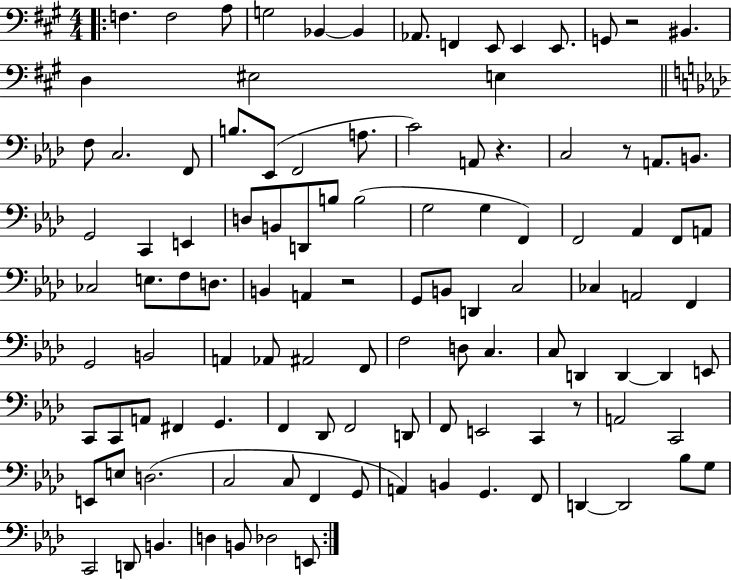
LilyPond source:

{
  \clef bass
  \numericTimeSignature
  \time 4/4
  \key a \major
  \repeat volta 2 { \bar ".|:" f4. f2 a8 | g2 bes,4~ bes,4 | aes,8. f,4 e,8 e,4 e,8. | g,8 r2 bis,4. | \break d4 eis2 e4 | \bar "||" \break \key aes \major f8 c2. f,8 | b8. ees,8( f,2 a8. | c'2) a,8 r4. | c2 r8 a,8. b,8. | \break g,2 c,4 e,4 | d8 b,8 d,8 b8 b2( | g2 g4 f,4) | f,2 aes,4 f,8 a,8 | \break ces2 e8. f8 d8. | b,4 a,4 r2 | g,8 b,8 d,4 c2 | ces4 a,2 f,4 | \break g,2 b,2 | a,4 aes,8 ais,2 f,8 | f2 d8 c4. | c8 d,4 d,4~ d,4 e,8 | \break c,8 c,8 a,8 fis,4 g,4. | f,4 des,8 f,2 d,8 | f,8 e,2 c,4 r8 | a,2 c,2 | \break e,8 e8 d2.( | c2 c8 f,4 g,8 | a,4) b,4 g,4. f,8 | d,4~ d,2 bes8 g8 | \break c,2 d,8 b,4. | d4 b,8 des2 e,8 | }
}